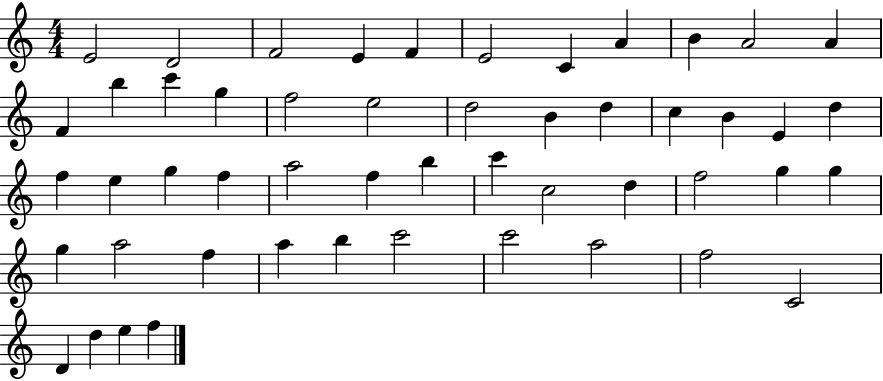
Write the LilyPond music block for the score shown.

{
  \clef treble
  \numericTimeSignature
  \time 4/4
  \key c \major
  e'2 d'2 | f'2 e'4 f'4 | e'2 c'4 a'4 | b'4 a'2 a'4 | \break f'4 b''4 c'''4 g''4 | f''2 e''2 | d''2 b'4 d''4 | c''4 b'4 e'4 d''4 | \break f''4 e''4 g''4 f''4 | a''2 f''4 b''4 | c'''4 c''2 d''4 | f''2 g''4 g''4 | \break g''4 a''2 f''4 | a''4 b''4 c'''2 | c'''2 a''2 | f''2 c'2 | \break d'4 d''4 e''4 f''4 | \bar "|."
}